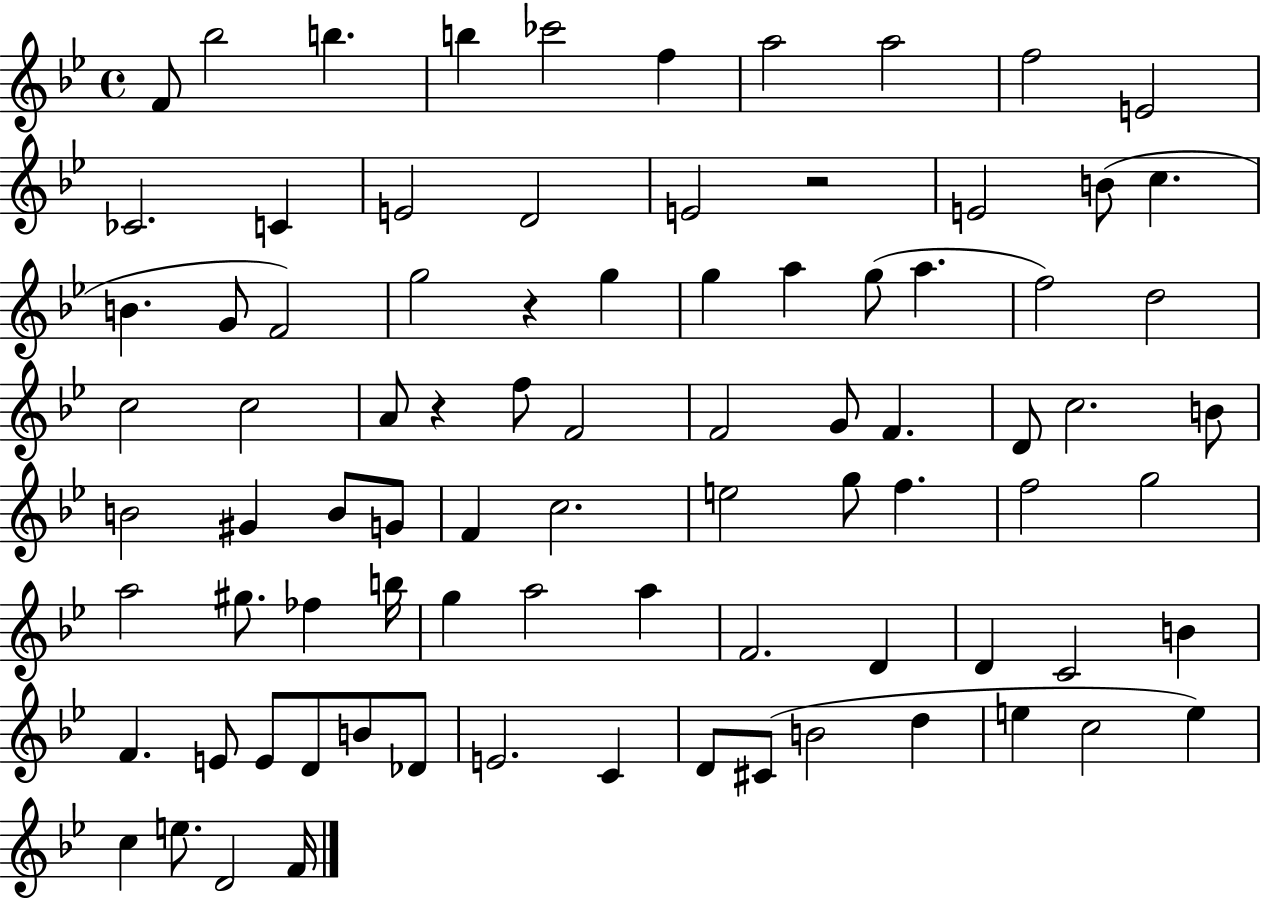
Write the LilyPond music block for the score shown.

{
  \clef treble
  \time 4/4
  \defaultTimeSignature
  \key bes \major
  f'8 bes''2 b''4. | b''4 ces'''2 f''4 | a''2 a''2 | f''2 e'2 | \break ces'2. c'4 | e'2 d'2 | e'2 r2 | e'2 b'8( c''4. | \break b'4. g'8 f'2) | g''2 r4 g''4 | g''4 a''4 g''8( a''4. | f''2) d''2 | \break c''2 c''2 | a'8 r4 f''8 f'2 | f'2 g'8 f'4. | d'8 c''2. b'8 | \break b'2 gis'4 b'8 g'8 | f'4 c''2. | e''2 g''8 f''4. | f''2 g''2 | \break a''2 gis''8. fes''4 b''16 | g''4 a''2 a''4 | f'2. d'4 | d'4 c'2 b'4 | \break f'4. e'8 e'8 d'8 b'8 des'8 | e'2. c'4 | d'8 cis'8( b'2 d''4 | e''4 c''2 e''4) | \break c''4 e''8. d'2 f'16 | \bar "|."
}